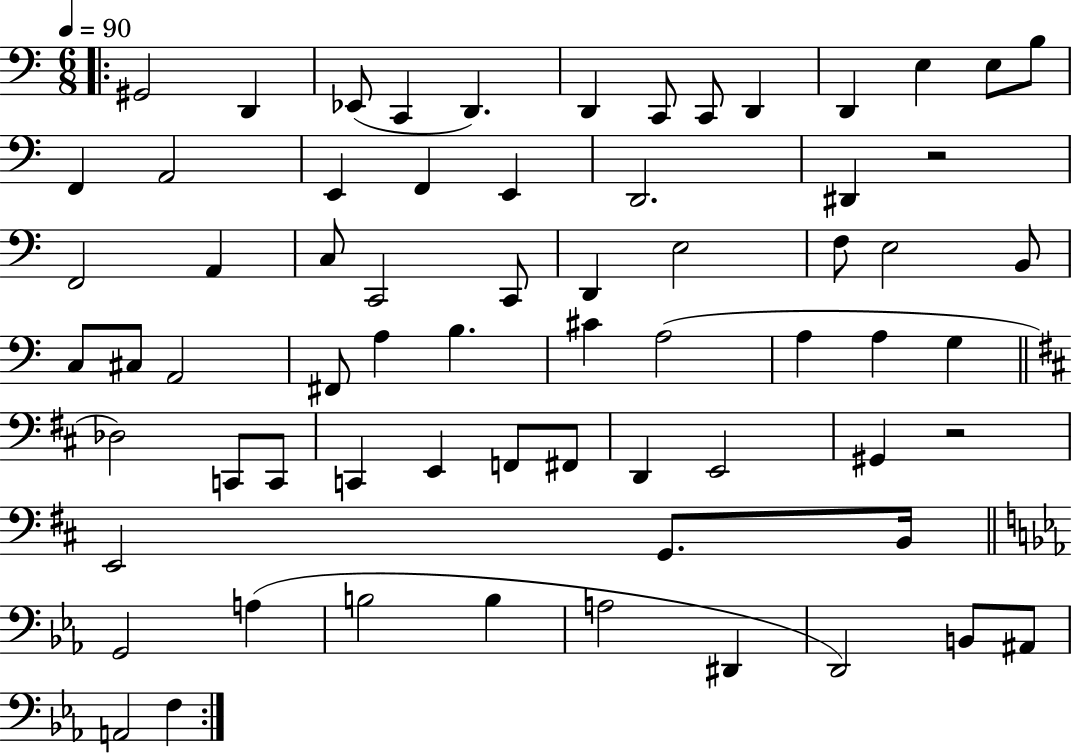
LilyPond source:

{
  \clef bass
  \numericTimeSignature
  \time 6/8
  \key c \major
  \tempo 4 = 90
  \repeat volta 2 { \bar ".|:" gis,2 d,4 | ees,8( c,4 d,4.) | d,4 c,8 c,8 d,4 | d,4 e4 e8 b8 | \break f,4 a,2 | e,4 f,4 e,4 | d,2. | dis,4 r2 | \break f,2 a,4 | c8 c,2 c,8 | d,4 e2 | f8 e2 b,8 | \break c8 cis8 a,2 | fis,8 a4 b4. | cis'4 a2( | a4 a4 g4 | \break \bar "||" \break \key d \major des2) c,8 c,8 | c,4 e,4 f,8 fis,8 | d,4 e,2 | gis,4 r2 | \break e,2 g,8. b,16 | \bar "||" \break \key ees \major g,2 a4( | b2 b4 | a2 dis,4 | d,2) b,8 ais,8 | \break a,2 f4 | }
}